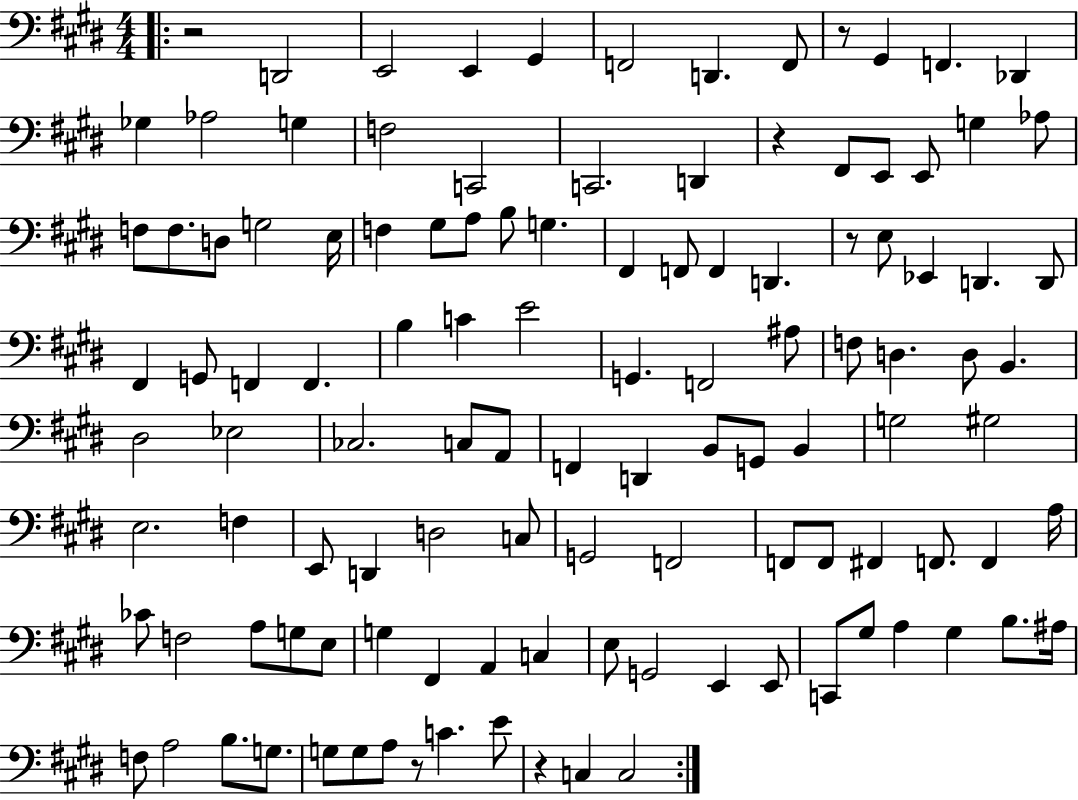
X:1
T:
M:4/4
L:1/8
K:E clef=bass
|: z4 =D,,4 | E,,4 E,,2 G,,2 | =F,,4 =D,,3 =F,, | z G,,2 =F,,3 _D,,2 |
_G,2 _A,4 =G,2 | =F,4 =C,,4 | =C,,6 =D,,2 | z2 F,, E,, E,, =G,2 _A, |
=F, =F,3/2 =D, =G,4 E,/2 | =F,2 G, A, B, =G,3 | F,,2 =F,, =F,,2 =D,,3 | z E, _E,,2 =D,,3 =D,, |
F,,2 =G,, =F,,2 =F,,3 | B,2 =C2 E4 | =G,,3 =F,,4 ^A, | =F, =D,3 =D, B,,3 |
D,4 _E,4 | _C,6 =C, A,, | =F,,2 =D,,2 B,, =G,, B,,2 | =G,4 ^G,4 |
E,6 =F,2 | E,, =D,,2 =D,4 =C, | =G,,4 =F,,4 | =F,, =F,, ^F,,2 =F,,3/2 =F,,2 A,/2 |
_C =F,4 A, =G, E, | =G,2 F,,2 A,,2 =C,2 | E, =G,,4 E,,2 E,, | =C,, G, A,2 G,2 B,3/2 ^A,/2 |
=F, A,4 B,3/2 =G,3/2 | =G, =G, A, z =C3 E | z2 =C,2 =C,4 :|